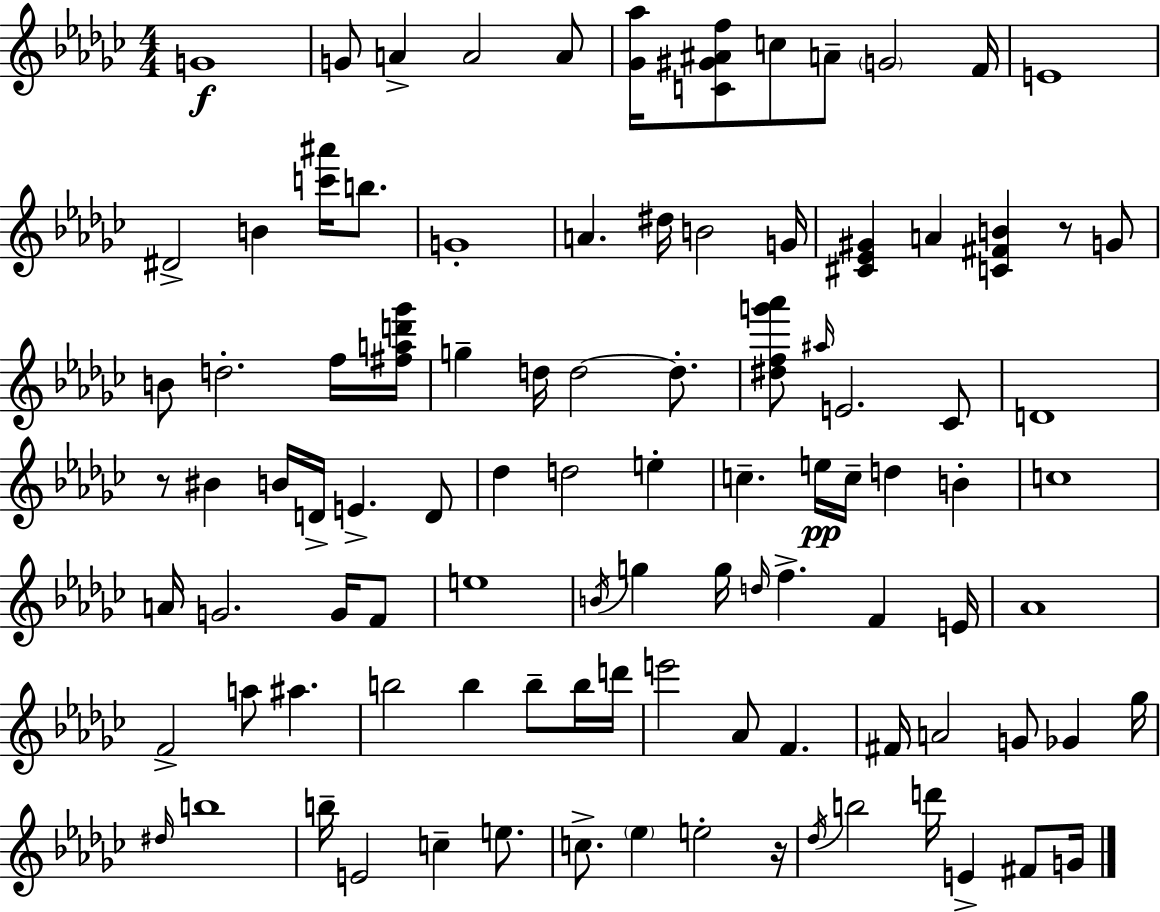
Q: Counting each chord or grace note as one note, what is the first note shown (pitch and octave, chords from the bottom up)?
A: G4